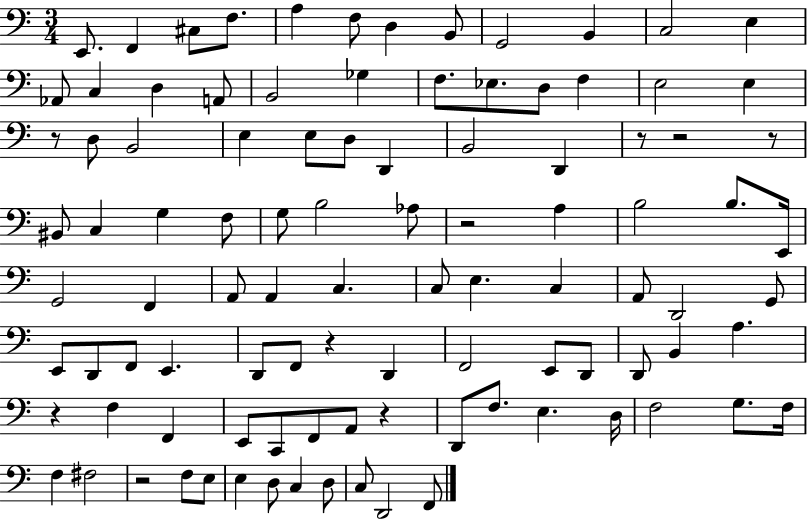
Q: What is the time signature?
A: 3/4